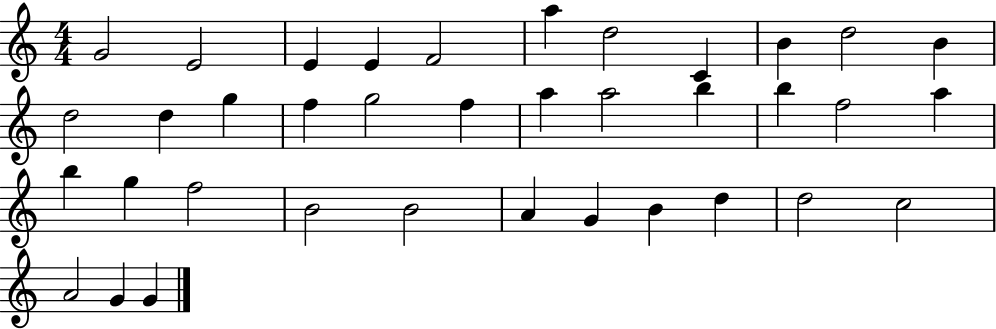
G4/h E4/h E4/q E4/q F4/h A5/q D5/h C4/q B4/q D5/h B4/q D5/h D5/q G5/q F5/q G5/h F5/q A5/q A5/h B5/q B5/q F5/h A5/q B5/q G5/q F5/h B4/h B4/h A4/q G4/q B4/q D5/q D5/h C5/h A4/h G4/q G4/q